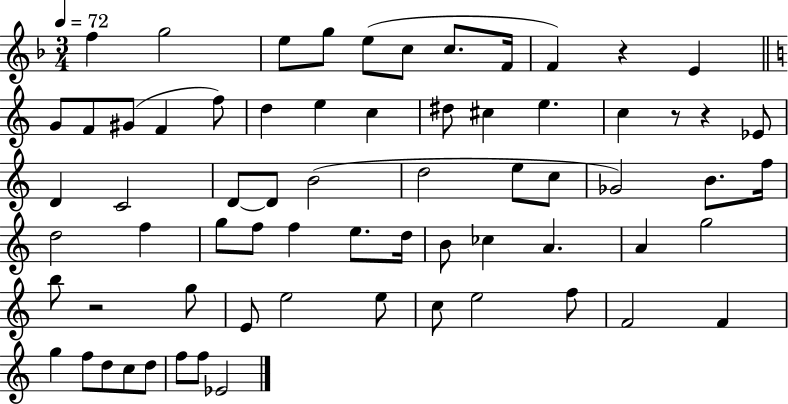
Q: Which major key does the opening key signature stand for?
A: F major